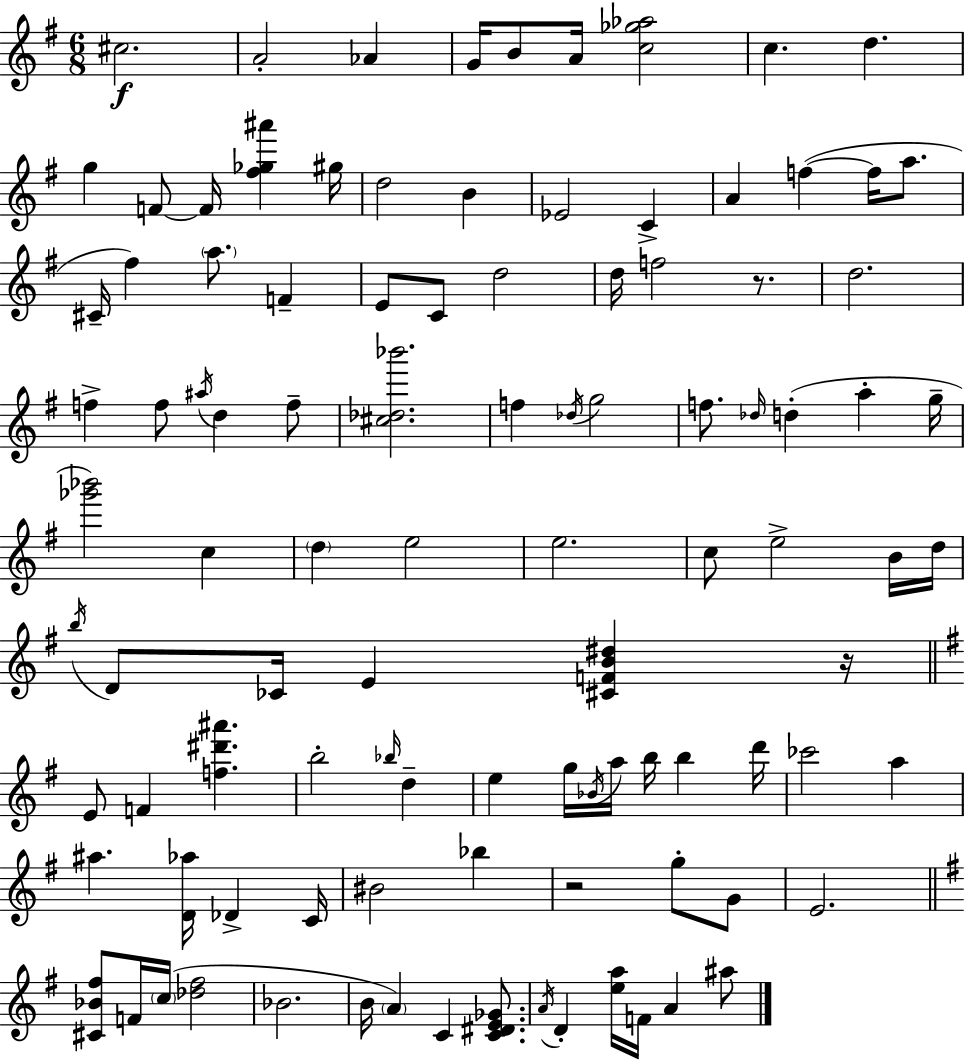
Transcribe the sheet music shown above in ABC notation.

X:1
T:
M:6/8
L:1/8
K:Em
!f!^c6 | .A4 _A2 | G/2 B A/2 [c_g_a]4 | c3 d3 |
g2 =F- =F/2 [^f_g^a']2 ^g/2 | d4 B2 | _E4 !accent!C2 | A2 (=f2- =f/2 a3/2 |
!tenuto!^C/2 f2) a3/2 !tenuto!=F2 | E C d4 | d/2 =f4 z3/2 | d6 |
!accent!=f2 =f {/^a/2} d2 !tenuto!=f | [^c_d_b']6 | =f2 {/_d/2} g4 | =f3/2 {_d/2} (.=d2 .a2 !tenuto!g/2 |
[_g'_b']4) c2 | d2 e4 | e6 | c !accent!e4 B/2 d/2 |
{/b/2} D _C/2 E2 [^C=FB^d]2 z/2 ||
K:G
E =F2 [=f^d'^a']3 | .b4 {_b/2} !tenuto!d2 | e2 g/2 {/_B/2} a/2 =b/2 =b2 d'/2 | _c'4 a2 |
^a3 [D_a]/2 !accent!_D2 C/2 | ^B4 _b2 | z4 .g G | E6 ||
K:Em
[^C_Bf] =F/2 (=c/2 [_d^f]4 | _B6 | B/2 A2) C2 [C^DE_G]3/2 | {/A/2} .D2 [ea]/2 =F/2 A2 ^a |]